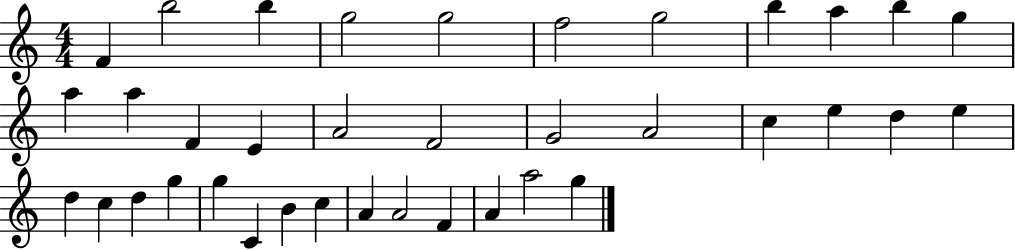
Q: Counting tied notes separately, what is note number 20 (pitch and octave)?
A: C5